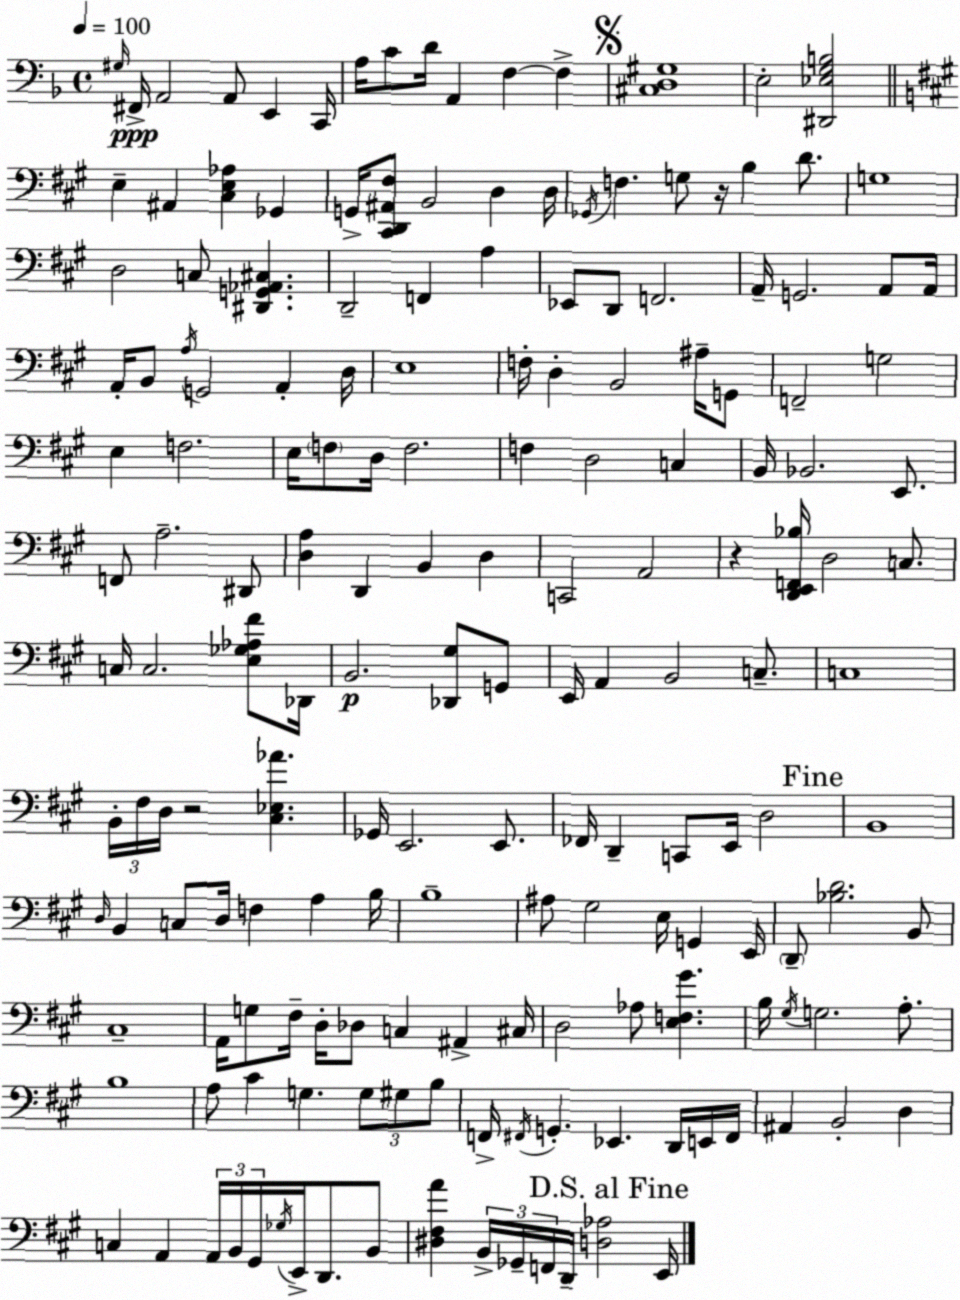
X:1
T:
M:C
L:1/8
Q:1/4=100
K:F clef=bass
{^G,/2} !ppp!!accent!^F,,/2 A,,4 A,, E,,2 C,,/2 | A,/2 C D/2 A,,2 F,2- !accent!F,2 !segno!| [^C,D,^G,]8 | .E,4 [^D,,_E,G,=B,]4 ||
K:A clef=bass
!tenuto!E,2 ^A,,2 [C,E,_A,]2 _G,,2 | !accent!=G,,/2 [C,,D,,^A,,F,] B,,4 D,2 D,/2 | {/_G,,/2} =F,3 =G, z/2 B,2 D3/2 | =G,8 |
D,4 =C, [^D,,=G,,_A,,^C,]3 | !tenuto!D,,4 =F,,2 A,2 | _E,, D,, =F,,6 | !tenuto!A,,/2 =G,,6 A,, A,,/2 |
.A,,/2 B,, {/A,/2} =G,,4 .A,,2 D,/2 | E,8 | .=F,/2 .D,2 B,,4 !tenuto!^A,/2 =G,, | !tenuto!=F,,4 =G,4 |
E,2 =F,6 | E,/2 =F, D,/2 =F,6 | =F,2 D,4 =C,2 | B,,/2 _B,,6 E,,3/2 |
=F,, !tenuto!A,6 ^D,, | [D,A,]2 D,,2 B,,2 D,2 | =C,,4 A,,4 | z2 [D,,E,,=F,,_B,]/2 D,4 =C,3/2 |
=C,/2 =C,6 [E,_G,_A,F] _D,,/2 | !p!B,,6 [_D,,G,] =G,, | E,,/2 A,,2 B,,4 !tenuto!=C,3/2 | =C,8 |
(3.B,,/2 F,/2 D,/2 z4 [C,_E,_A]3 | _G,,/2 E,,6 E,,3/2 | _F,,/2 !tenuto!D,,2 =C,, E,,/2 D,4 "^Fine"| B,,8 |
{D,/2} B,,2 =C, D,/2 =F,2 A,2 B,/2 | !tenuto!B,8 | ^A, G,4 E,/2 =G,,2 E,,/2 | !tenuto!D,, [_B,D]6 =B,, |
!tenuto!C,8 | A,,/2 =G, !tenuto!F,/2 .D,/2 _D, =C,2 !accent!^A,,2 ^C,/2 | D,4 _A, [E,=F,G]3 | B,/2 {/G,/2} =G,6 .A,3/2 |
B,8 | A, C2 =G,3 (3=G, ^G, B, | !accent!=F,,/2 {/^F,,/2} .=G,,3 _E,,3 D,,/2 =E,,/2 ^F,,/2 | ^A,,2 .B,,4 D,2 |
=C,2 A,,2 (3A,,/2 B,,/2 G,,/2 {/_G,/2} !accent!E,,/2 D,,3/2 B,, | [^D,F,A]2 (3!accent!B,,/2 !tenuto!_G,,/2 =F,,/2 !tenuto!=D,,/2 [=D,_A,]4 E,,/2 "^D.S. al Fine"|]